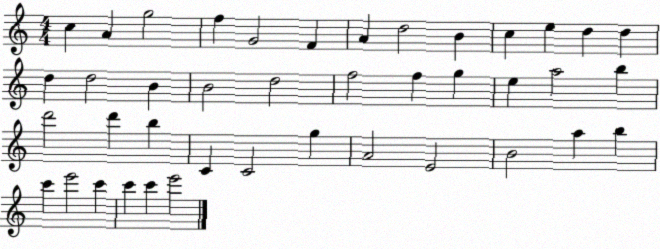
X:1
T:
M:4/4
L:1/8
K:C
c2 A2 g4 | f2 G4 F2 | A2 d4 B2 | c2 e2 d2 d2 |
d2 d4 B2 | B4 d4 | f4 f2 g2 | e2 a4 b2 |
d'4 d'2 b2 | C2 C4 g2 | A4 E4 | B4 a2 b2 |
c'2 e'4 c'2 | c'2 c'2 e'4 |]